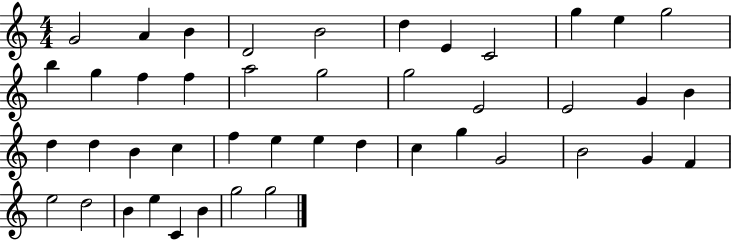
G4/h A4/q B4/q D4/h B4/h D5/q E4/q C4/h G5/q E5/q G5/h B5/q G5/q F5/q F5/q A5/h G5/h G5/h E4/h E4/h G4/q B4/q D5/q D5/q B4/q C5/q F5/q E5/q E5/q D5/q C5/q G5/q G4/h B4/h G4/q F4/q E5/h D5/h B4/q E5/q C4/q B4/q G5/h G5/h